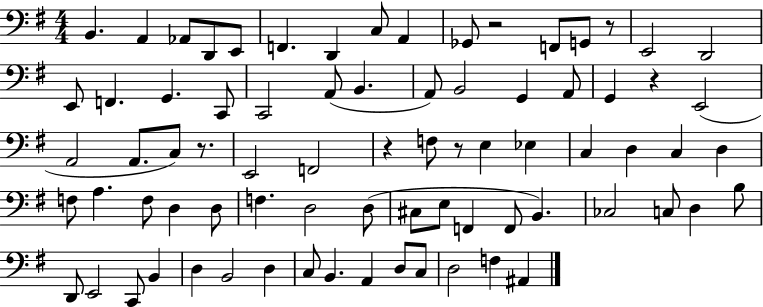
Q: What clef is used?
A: bass